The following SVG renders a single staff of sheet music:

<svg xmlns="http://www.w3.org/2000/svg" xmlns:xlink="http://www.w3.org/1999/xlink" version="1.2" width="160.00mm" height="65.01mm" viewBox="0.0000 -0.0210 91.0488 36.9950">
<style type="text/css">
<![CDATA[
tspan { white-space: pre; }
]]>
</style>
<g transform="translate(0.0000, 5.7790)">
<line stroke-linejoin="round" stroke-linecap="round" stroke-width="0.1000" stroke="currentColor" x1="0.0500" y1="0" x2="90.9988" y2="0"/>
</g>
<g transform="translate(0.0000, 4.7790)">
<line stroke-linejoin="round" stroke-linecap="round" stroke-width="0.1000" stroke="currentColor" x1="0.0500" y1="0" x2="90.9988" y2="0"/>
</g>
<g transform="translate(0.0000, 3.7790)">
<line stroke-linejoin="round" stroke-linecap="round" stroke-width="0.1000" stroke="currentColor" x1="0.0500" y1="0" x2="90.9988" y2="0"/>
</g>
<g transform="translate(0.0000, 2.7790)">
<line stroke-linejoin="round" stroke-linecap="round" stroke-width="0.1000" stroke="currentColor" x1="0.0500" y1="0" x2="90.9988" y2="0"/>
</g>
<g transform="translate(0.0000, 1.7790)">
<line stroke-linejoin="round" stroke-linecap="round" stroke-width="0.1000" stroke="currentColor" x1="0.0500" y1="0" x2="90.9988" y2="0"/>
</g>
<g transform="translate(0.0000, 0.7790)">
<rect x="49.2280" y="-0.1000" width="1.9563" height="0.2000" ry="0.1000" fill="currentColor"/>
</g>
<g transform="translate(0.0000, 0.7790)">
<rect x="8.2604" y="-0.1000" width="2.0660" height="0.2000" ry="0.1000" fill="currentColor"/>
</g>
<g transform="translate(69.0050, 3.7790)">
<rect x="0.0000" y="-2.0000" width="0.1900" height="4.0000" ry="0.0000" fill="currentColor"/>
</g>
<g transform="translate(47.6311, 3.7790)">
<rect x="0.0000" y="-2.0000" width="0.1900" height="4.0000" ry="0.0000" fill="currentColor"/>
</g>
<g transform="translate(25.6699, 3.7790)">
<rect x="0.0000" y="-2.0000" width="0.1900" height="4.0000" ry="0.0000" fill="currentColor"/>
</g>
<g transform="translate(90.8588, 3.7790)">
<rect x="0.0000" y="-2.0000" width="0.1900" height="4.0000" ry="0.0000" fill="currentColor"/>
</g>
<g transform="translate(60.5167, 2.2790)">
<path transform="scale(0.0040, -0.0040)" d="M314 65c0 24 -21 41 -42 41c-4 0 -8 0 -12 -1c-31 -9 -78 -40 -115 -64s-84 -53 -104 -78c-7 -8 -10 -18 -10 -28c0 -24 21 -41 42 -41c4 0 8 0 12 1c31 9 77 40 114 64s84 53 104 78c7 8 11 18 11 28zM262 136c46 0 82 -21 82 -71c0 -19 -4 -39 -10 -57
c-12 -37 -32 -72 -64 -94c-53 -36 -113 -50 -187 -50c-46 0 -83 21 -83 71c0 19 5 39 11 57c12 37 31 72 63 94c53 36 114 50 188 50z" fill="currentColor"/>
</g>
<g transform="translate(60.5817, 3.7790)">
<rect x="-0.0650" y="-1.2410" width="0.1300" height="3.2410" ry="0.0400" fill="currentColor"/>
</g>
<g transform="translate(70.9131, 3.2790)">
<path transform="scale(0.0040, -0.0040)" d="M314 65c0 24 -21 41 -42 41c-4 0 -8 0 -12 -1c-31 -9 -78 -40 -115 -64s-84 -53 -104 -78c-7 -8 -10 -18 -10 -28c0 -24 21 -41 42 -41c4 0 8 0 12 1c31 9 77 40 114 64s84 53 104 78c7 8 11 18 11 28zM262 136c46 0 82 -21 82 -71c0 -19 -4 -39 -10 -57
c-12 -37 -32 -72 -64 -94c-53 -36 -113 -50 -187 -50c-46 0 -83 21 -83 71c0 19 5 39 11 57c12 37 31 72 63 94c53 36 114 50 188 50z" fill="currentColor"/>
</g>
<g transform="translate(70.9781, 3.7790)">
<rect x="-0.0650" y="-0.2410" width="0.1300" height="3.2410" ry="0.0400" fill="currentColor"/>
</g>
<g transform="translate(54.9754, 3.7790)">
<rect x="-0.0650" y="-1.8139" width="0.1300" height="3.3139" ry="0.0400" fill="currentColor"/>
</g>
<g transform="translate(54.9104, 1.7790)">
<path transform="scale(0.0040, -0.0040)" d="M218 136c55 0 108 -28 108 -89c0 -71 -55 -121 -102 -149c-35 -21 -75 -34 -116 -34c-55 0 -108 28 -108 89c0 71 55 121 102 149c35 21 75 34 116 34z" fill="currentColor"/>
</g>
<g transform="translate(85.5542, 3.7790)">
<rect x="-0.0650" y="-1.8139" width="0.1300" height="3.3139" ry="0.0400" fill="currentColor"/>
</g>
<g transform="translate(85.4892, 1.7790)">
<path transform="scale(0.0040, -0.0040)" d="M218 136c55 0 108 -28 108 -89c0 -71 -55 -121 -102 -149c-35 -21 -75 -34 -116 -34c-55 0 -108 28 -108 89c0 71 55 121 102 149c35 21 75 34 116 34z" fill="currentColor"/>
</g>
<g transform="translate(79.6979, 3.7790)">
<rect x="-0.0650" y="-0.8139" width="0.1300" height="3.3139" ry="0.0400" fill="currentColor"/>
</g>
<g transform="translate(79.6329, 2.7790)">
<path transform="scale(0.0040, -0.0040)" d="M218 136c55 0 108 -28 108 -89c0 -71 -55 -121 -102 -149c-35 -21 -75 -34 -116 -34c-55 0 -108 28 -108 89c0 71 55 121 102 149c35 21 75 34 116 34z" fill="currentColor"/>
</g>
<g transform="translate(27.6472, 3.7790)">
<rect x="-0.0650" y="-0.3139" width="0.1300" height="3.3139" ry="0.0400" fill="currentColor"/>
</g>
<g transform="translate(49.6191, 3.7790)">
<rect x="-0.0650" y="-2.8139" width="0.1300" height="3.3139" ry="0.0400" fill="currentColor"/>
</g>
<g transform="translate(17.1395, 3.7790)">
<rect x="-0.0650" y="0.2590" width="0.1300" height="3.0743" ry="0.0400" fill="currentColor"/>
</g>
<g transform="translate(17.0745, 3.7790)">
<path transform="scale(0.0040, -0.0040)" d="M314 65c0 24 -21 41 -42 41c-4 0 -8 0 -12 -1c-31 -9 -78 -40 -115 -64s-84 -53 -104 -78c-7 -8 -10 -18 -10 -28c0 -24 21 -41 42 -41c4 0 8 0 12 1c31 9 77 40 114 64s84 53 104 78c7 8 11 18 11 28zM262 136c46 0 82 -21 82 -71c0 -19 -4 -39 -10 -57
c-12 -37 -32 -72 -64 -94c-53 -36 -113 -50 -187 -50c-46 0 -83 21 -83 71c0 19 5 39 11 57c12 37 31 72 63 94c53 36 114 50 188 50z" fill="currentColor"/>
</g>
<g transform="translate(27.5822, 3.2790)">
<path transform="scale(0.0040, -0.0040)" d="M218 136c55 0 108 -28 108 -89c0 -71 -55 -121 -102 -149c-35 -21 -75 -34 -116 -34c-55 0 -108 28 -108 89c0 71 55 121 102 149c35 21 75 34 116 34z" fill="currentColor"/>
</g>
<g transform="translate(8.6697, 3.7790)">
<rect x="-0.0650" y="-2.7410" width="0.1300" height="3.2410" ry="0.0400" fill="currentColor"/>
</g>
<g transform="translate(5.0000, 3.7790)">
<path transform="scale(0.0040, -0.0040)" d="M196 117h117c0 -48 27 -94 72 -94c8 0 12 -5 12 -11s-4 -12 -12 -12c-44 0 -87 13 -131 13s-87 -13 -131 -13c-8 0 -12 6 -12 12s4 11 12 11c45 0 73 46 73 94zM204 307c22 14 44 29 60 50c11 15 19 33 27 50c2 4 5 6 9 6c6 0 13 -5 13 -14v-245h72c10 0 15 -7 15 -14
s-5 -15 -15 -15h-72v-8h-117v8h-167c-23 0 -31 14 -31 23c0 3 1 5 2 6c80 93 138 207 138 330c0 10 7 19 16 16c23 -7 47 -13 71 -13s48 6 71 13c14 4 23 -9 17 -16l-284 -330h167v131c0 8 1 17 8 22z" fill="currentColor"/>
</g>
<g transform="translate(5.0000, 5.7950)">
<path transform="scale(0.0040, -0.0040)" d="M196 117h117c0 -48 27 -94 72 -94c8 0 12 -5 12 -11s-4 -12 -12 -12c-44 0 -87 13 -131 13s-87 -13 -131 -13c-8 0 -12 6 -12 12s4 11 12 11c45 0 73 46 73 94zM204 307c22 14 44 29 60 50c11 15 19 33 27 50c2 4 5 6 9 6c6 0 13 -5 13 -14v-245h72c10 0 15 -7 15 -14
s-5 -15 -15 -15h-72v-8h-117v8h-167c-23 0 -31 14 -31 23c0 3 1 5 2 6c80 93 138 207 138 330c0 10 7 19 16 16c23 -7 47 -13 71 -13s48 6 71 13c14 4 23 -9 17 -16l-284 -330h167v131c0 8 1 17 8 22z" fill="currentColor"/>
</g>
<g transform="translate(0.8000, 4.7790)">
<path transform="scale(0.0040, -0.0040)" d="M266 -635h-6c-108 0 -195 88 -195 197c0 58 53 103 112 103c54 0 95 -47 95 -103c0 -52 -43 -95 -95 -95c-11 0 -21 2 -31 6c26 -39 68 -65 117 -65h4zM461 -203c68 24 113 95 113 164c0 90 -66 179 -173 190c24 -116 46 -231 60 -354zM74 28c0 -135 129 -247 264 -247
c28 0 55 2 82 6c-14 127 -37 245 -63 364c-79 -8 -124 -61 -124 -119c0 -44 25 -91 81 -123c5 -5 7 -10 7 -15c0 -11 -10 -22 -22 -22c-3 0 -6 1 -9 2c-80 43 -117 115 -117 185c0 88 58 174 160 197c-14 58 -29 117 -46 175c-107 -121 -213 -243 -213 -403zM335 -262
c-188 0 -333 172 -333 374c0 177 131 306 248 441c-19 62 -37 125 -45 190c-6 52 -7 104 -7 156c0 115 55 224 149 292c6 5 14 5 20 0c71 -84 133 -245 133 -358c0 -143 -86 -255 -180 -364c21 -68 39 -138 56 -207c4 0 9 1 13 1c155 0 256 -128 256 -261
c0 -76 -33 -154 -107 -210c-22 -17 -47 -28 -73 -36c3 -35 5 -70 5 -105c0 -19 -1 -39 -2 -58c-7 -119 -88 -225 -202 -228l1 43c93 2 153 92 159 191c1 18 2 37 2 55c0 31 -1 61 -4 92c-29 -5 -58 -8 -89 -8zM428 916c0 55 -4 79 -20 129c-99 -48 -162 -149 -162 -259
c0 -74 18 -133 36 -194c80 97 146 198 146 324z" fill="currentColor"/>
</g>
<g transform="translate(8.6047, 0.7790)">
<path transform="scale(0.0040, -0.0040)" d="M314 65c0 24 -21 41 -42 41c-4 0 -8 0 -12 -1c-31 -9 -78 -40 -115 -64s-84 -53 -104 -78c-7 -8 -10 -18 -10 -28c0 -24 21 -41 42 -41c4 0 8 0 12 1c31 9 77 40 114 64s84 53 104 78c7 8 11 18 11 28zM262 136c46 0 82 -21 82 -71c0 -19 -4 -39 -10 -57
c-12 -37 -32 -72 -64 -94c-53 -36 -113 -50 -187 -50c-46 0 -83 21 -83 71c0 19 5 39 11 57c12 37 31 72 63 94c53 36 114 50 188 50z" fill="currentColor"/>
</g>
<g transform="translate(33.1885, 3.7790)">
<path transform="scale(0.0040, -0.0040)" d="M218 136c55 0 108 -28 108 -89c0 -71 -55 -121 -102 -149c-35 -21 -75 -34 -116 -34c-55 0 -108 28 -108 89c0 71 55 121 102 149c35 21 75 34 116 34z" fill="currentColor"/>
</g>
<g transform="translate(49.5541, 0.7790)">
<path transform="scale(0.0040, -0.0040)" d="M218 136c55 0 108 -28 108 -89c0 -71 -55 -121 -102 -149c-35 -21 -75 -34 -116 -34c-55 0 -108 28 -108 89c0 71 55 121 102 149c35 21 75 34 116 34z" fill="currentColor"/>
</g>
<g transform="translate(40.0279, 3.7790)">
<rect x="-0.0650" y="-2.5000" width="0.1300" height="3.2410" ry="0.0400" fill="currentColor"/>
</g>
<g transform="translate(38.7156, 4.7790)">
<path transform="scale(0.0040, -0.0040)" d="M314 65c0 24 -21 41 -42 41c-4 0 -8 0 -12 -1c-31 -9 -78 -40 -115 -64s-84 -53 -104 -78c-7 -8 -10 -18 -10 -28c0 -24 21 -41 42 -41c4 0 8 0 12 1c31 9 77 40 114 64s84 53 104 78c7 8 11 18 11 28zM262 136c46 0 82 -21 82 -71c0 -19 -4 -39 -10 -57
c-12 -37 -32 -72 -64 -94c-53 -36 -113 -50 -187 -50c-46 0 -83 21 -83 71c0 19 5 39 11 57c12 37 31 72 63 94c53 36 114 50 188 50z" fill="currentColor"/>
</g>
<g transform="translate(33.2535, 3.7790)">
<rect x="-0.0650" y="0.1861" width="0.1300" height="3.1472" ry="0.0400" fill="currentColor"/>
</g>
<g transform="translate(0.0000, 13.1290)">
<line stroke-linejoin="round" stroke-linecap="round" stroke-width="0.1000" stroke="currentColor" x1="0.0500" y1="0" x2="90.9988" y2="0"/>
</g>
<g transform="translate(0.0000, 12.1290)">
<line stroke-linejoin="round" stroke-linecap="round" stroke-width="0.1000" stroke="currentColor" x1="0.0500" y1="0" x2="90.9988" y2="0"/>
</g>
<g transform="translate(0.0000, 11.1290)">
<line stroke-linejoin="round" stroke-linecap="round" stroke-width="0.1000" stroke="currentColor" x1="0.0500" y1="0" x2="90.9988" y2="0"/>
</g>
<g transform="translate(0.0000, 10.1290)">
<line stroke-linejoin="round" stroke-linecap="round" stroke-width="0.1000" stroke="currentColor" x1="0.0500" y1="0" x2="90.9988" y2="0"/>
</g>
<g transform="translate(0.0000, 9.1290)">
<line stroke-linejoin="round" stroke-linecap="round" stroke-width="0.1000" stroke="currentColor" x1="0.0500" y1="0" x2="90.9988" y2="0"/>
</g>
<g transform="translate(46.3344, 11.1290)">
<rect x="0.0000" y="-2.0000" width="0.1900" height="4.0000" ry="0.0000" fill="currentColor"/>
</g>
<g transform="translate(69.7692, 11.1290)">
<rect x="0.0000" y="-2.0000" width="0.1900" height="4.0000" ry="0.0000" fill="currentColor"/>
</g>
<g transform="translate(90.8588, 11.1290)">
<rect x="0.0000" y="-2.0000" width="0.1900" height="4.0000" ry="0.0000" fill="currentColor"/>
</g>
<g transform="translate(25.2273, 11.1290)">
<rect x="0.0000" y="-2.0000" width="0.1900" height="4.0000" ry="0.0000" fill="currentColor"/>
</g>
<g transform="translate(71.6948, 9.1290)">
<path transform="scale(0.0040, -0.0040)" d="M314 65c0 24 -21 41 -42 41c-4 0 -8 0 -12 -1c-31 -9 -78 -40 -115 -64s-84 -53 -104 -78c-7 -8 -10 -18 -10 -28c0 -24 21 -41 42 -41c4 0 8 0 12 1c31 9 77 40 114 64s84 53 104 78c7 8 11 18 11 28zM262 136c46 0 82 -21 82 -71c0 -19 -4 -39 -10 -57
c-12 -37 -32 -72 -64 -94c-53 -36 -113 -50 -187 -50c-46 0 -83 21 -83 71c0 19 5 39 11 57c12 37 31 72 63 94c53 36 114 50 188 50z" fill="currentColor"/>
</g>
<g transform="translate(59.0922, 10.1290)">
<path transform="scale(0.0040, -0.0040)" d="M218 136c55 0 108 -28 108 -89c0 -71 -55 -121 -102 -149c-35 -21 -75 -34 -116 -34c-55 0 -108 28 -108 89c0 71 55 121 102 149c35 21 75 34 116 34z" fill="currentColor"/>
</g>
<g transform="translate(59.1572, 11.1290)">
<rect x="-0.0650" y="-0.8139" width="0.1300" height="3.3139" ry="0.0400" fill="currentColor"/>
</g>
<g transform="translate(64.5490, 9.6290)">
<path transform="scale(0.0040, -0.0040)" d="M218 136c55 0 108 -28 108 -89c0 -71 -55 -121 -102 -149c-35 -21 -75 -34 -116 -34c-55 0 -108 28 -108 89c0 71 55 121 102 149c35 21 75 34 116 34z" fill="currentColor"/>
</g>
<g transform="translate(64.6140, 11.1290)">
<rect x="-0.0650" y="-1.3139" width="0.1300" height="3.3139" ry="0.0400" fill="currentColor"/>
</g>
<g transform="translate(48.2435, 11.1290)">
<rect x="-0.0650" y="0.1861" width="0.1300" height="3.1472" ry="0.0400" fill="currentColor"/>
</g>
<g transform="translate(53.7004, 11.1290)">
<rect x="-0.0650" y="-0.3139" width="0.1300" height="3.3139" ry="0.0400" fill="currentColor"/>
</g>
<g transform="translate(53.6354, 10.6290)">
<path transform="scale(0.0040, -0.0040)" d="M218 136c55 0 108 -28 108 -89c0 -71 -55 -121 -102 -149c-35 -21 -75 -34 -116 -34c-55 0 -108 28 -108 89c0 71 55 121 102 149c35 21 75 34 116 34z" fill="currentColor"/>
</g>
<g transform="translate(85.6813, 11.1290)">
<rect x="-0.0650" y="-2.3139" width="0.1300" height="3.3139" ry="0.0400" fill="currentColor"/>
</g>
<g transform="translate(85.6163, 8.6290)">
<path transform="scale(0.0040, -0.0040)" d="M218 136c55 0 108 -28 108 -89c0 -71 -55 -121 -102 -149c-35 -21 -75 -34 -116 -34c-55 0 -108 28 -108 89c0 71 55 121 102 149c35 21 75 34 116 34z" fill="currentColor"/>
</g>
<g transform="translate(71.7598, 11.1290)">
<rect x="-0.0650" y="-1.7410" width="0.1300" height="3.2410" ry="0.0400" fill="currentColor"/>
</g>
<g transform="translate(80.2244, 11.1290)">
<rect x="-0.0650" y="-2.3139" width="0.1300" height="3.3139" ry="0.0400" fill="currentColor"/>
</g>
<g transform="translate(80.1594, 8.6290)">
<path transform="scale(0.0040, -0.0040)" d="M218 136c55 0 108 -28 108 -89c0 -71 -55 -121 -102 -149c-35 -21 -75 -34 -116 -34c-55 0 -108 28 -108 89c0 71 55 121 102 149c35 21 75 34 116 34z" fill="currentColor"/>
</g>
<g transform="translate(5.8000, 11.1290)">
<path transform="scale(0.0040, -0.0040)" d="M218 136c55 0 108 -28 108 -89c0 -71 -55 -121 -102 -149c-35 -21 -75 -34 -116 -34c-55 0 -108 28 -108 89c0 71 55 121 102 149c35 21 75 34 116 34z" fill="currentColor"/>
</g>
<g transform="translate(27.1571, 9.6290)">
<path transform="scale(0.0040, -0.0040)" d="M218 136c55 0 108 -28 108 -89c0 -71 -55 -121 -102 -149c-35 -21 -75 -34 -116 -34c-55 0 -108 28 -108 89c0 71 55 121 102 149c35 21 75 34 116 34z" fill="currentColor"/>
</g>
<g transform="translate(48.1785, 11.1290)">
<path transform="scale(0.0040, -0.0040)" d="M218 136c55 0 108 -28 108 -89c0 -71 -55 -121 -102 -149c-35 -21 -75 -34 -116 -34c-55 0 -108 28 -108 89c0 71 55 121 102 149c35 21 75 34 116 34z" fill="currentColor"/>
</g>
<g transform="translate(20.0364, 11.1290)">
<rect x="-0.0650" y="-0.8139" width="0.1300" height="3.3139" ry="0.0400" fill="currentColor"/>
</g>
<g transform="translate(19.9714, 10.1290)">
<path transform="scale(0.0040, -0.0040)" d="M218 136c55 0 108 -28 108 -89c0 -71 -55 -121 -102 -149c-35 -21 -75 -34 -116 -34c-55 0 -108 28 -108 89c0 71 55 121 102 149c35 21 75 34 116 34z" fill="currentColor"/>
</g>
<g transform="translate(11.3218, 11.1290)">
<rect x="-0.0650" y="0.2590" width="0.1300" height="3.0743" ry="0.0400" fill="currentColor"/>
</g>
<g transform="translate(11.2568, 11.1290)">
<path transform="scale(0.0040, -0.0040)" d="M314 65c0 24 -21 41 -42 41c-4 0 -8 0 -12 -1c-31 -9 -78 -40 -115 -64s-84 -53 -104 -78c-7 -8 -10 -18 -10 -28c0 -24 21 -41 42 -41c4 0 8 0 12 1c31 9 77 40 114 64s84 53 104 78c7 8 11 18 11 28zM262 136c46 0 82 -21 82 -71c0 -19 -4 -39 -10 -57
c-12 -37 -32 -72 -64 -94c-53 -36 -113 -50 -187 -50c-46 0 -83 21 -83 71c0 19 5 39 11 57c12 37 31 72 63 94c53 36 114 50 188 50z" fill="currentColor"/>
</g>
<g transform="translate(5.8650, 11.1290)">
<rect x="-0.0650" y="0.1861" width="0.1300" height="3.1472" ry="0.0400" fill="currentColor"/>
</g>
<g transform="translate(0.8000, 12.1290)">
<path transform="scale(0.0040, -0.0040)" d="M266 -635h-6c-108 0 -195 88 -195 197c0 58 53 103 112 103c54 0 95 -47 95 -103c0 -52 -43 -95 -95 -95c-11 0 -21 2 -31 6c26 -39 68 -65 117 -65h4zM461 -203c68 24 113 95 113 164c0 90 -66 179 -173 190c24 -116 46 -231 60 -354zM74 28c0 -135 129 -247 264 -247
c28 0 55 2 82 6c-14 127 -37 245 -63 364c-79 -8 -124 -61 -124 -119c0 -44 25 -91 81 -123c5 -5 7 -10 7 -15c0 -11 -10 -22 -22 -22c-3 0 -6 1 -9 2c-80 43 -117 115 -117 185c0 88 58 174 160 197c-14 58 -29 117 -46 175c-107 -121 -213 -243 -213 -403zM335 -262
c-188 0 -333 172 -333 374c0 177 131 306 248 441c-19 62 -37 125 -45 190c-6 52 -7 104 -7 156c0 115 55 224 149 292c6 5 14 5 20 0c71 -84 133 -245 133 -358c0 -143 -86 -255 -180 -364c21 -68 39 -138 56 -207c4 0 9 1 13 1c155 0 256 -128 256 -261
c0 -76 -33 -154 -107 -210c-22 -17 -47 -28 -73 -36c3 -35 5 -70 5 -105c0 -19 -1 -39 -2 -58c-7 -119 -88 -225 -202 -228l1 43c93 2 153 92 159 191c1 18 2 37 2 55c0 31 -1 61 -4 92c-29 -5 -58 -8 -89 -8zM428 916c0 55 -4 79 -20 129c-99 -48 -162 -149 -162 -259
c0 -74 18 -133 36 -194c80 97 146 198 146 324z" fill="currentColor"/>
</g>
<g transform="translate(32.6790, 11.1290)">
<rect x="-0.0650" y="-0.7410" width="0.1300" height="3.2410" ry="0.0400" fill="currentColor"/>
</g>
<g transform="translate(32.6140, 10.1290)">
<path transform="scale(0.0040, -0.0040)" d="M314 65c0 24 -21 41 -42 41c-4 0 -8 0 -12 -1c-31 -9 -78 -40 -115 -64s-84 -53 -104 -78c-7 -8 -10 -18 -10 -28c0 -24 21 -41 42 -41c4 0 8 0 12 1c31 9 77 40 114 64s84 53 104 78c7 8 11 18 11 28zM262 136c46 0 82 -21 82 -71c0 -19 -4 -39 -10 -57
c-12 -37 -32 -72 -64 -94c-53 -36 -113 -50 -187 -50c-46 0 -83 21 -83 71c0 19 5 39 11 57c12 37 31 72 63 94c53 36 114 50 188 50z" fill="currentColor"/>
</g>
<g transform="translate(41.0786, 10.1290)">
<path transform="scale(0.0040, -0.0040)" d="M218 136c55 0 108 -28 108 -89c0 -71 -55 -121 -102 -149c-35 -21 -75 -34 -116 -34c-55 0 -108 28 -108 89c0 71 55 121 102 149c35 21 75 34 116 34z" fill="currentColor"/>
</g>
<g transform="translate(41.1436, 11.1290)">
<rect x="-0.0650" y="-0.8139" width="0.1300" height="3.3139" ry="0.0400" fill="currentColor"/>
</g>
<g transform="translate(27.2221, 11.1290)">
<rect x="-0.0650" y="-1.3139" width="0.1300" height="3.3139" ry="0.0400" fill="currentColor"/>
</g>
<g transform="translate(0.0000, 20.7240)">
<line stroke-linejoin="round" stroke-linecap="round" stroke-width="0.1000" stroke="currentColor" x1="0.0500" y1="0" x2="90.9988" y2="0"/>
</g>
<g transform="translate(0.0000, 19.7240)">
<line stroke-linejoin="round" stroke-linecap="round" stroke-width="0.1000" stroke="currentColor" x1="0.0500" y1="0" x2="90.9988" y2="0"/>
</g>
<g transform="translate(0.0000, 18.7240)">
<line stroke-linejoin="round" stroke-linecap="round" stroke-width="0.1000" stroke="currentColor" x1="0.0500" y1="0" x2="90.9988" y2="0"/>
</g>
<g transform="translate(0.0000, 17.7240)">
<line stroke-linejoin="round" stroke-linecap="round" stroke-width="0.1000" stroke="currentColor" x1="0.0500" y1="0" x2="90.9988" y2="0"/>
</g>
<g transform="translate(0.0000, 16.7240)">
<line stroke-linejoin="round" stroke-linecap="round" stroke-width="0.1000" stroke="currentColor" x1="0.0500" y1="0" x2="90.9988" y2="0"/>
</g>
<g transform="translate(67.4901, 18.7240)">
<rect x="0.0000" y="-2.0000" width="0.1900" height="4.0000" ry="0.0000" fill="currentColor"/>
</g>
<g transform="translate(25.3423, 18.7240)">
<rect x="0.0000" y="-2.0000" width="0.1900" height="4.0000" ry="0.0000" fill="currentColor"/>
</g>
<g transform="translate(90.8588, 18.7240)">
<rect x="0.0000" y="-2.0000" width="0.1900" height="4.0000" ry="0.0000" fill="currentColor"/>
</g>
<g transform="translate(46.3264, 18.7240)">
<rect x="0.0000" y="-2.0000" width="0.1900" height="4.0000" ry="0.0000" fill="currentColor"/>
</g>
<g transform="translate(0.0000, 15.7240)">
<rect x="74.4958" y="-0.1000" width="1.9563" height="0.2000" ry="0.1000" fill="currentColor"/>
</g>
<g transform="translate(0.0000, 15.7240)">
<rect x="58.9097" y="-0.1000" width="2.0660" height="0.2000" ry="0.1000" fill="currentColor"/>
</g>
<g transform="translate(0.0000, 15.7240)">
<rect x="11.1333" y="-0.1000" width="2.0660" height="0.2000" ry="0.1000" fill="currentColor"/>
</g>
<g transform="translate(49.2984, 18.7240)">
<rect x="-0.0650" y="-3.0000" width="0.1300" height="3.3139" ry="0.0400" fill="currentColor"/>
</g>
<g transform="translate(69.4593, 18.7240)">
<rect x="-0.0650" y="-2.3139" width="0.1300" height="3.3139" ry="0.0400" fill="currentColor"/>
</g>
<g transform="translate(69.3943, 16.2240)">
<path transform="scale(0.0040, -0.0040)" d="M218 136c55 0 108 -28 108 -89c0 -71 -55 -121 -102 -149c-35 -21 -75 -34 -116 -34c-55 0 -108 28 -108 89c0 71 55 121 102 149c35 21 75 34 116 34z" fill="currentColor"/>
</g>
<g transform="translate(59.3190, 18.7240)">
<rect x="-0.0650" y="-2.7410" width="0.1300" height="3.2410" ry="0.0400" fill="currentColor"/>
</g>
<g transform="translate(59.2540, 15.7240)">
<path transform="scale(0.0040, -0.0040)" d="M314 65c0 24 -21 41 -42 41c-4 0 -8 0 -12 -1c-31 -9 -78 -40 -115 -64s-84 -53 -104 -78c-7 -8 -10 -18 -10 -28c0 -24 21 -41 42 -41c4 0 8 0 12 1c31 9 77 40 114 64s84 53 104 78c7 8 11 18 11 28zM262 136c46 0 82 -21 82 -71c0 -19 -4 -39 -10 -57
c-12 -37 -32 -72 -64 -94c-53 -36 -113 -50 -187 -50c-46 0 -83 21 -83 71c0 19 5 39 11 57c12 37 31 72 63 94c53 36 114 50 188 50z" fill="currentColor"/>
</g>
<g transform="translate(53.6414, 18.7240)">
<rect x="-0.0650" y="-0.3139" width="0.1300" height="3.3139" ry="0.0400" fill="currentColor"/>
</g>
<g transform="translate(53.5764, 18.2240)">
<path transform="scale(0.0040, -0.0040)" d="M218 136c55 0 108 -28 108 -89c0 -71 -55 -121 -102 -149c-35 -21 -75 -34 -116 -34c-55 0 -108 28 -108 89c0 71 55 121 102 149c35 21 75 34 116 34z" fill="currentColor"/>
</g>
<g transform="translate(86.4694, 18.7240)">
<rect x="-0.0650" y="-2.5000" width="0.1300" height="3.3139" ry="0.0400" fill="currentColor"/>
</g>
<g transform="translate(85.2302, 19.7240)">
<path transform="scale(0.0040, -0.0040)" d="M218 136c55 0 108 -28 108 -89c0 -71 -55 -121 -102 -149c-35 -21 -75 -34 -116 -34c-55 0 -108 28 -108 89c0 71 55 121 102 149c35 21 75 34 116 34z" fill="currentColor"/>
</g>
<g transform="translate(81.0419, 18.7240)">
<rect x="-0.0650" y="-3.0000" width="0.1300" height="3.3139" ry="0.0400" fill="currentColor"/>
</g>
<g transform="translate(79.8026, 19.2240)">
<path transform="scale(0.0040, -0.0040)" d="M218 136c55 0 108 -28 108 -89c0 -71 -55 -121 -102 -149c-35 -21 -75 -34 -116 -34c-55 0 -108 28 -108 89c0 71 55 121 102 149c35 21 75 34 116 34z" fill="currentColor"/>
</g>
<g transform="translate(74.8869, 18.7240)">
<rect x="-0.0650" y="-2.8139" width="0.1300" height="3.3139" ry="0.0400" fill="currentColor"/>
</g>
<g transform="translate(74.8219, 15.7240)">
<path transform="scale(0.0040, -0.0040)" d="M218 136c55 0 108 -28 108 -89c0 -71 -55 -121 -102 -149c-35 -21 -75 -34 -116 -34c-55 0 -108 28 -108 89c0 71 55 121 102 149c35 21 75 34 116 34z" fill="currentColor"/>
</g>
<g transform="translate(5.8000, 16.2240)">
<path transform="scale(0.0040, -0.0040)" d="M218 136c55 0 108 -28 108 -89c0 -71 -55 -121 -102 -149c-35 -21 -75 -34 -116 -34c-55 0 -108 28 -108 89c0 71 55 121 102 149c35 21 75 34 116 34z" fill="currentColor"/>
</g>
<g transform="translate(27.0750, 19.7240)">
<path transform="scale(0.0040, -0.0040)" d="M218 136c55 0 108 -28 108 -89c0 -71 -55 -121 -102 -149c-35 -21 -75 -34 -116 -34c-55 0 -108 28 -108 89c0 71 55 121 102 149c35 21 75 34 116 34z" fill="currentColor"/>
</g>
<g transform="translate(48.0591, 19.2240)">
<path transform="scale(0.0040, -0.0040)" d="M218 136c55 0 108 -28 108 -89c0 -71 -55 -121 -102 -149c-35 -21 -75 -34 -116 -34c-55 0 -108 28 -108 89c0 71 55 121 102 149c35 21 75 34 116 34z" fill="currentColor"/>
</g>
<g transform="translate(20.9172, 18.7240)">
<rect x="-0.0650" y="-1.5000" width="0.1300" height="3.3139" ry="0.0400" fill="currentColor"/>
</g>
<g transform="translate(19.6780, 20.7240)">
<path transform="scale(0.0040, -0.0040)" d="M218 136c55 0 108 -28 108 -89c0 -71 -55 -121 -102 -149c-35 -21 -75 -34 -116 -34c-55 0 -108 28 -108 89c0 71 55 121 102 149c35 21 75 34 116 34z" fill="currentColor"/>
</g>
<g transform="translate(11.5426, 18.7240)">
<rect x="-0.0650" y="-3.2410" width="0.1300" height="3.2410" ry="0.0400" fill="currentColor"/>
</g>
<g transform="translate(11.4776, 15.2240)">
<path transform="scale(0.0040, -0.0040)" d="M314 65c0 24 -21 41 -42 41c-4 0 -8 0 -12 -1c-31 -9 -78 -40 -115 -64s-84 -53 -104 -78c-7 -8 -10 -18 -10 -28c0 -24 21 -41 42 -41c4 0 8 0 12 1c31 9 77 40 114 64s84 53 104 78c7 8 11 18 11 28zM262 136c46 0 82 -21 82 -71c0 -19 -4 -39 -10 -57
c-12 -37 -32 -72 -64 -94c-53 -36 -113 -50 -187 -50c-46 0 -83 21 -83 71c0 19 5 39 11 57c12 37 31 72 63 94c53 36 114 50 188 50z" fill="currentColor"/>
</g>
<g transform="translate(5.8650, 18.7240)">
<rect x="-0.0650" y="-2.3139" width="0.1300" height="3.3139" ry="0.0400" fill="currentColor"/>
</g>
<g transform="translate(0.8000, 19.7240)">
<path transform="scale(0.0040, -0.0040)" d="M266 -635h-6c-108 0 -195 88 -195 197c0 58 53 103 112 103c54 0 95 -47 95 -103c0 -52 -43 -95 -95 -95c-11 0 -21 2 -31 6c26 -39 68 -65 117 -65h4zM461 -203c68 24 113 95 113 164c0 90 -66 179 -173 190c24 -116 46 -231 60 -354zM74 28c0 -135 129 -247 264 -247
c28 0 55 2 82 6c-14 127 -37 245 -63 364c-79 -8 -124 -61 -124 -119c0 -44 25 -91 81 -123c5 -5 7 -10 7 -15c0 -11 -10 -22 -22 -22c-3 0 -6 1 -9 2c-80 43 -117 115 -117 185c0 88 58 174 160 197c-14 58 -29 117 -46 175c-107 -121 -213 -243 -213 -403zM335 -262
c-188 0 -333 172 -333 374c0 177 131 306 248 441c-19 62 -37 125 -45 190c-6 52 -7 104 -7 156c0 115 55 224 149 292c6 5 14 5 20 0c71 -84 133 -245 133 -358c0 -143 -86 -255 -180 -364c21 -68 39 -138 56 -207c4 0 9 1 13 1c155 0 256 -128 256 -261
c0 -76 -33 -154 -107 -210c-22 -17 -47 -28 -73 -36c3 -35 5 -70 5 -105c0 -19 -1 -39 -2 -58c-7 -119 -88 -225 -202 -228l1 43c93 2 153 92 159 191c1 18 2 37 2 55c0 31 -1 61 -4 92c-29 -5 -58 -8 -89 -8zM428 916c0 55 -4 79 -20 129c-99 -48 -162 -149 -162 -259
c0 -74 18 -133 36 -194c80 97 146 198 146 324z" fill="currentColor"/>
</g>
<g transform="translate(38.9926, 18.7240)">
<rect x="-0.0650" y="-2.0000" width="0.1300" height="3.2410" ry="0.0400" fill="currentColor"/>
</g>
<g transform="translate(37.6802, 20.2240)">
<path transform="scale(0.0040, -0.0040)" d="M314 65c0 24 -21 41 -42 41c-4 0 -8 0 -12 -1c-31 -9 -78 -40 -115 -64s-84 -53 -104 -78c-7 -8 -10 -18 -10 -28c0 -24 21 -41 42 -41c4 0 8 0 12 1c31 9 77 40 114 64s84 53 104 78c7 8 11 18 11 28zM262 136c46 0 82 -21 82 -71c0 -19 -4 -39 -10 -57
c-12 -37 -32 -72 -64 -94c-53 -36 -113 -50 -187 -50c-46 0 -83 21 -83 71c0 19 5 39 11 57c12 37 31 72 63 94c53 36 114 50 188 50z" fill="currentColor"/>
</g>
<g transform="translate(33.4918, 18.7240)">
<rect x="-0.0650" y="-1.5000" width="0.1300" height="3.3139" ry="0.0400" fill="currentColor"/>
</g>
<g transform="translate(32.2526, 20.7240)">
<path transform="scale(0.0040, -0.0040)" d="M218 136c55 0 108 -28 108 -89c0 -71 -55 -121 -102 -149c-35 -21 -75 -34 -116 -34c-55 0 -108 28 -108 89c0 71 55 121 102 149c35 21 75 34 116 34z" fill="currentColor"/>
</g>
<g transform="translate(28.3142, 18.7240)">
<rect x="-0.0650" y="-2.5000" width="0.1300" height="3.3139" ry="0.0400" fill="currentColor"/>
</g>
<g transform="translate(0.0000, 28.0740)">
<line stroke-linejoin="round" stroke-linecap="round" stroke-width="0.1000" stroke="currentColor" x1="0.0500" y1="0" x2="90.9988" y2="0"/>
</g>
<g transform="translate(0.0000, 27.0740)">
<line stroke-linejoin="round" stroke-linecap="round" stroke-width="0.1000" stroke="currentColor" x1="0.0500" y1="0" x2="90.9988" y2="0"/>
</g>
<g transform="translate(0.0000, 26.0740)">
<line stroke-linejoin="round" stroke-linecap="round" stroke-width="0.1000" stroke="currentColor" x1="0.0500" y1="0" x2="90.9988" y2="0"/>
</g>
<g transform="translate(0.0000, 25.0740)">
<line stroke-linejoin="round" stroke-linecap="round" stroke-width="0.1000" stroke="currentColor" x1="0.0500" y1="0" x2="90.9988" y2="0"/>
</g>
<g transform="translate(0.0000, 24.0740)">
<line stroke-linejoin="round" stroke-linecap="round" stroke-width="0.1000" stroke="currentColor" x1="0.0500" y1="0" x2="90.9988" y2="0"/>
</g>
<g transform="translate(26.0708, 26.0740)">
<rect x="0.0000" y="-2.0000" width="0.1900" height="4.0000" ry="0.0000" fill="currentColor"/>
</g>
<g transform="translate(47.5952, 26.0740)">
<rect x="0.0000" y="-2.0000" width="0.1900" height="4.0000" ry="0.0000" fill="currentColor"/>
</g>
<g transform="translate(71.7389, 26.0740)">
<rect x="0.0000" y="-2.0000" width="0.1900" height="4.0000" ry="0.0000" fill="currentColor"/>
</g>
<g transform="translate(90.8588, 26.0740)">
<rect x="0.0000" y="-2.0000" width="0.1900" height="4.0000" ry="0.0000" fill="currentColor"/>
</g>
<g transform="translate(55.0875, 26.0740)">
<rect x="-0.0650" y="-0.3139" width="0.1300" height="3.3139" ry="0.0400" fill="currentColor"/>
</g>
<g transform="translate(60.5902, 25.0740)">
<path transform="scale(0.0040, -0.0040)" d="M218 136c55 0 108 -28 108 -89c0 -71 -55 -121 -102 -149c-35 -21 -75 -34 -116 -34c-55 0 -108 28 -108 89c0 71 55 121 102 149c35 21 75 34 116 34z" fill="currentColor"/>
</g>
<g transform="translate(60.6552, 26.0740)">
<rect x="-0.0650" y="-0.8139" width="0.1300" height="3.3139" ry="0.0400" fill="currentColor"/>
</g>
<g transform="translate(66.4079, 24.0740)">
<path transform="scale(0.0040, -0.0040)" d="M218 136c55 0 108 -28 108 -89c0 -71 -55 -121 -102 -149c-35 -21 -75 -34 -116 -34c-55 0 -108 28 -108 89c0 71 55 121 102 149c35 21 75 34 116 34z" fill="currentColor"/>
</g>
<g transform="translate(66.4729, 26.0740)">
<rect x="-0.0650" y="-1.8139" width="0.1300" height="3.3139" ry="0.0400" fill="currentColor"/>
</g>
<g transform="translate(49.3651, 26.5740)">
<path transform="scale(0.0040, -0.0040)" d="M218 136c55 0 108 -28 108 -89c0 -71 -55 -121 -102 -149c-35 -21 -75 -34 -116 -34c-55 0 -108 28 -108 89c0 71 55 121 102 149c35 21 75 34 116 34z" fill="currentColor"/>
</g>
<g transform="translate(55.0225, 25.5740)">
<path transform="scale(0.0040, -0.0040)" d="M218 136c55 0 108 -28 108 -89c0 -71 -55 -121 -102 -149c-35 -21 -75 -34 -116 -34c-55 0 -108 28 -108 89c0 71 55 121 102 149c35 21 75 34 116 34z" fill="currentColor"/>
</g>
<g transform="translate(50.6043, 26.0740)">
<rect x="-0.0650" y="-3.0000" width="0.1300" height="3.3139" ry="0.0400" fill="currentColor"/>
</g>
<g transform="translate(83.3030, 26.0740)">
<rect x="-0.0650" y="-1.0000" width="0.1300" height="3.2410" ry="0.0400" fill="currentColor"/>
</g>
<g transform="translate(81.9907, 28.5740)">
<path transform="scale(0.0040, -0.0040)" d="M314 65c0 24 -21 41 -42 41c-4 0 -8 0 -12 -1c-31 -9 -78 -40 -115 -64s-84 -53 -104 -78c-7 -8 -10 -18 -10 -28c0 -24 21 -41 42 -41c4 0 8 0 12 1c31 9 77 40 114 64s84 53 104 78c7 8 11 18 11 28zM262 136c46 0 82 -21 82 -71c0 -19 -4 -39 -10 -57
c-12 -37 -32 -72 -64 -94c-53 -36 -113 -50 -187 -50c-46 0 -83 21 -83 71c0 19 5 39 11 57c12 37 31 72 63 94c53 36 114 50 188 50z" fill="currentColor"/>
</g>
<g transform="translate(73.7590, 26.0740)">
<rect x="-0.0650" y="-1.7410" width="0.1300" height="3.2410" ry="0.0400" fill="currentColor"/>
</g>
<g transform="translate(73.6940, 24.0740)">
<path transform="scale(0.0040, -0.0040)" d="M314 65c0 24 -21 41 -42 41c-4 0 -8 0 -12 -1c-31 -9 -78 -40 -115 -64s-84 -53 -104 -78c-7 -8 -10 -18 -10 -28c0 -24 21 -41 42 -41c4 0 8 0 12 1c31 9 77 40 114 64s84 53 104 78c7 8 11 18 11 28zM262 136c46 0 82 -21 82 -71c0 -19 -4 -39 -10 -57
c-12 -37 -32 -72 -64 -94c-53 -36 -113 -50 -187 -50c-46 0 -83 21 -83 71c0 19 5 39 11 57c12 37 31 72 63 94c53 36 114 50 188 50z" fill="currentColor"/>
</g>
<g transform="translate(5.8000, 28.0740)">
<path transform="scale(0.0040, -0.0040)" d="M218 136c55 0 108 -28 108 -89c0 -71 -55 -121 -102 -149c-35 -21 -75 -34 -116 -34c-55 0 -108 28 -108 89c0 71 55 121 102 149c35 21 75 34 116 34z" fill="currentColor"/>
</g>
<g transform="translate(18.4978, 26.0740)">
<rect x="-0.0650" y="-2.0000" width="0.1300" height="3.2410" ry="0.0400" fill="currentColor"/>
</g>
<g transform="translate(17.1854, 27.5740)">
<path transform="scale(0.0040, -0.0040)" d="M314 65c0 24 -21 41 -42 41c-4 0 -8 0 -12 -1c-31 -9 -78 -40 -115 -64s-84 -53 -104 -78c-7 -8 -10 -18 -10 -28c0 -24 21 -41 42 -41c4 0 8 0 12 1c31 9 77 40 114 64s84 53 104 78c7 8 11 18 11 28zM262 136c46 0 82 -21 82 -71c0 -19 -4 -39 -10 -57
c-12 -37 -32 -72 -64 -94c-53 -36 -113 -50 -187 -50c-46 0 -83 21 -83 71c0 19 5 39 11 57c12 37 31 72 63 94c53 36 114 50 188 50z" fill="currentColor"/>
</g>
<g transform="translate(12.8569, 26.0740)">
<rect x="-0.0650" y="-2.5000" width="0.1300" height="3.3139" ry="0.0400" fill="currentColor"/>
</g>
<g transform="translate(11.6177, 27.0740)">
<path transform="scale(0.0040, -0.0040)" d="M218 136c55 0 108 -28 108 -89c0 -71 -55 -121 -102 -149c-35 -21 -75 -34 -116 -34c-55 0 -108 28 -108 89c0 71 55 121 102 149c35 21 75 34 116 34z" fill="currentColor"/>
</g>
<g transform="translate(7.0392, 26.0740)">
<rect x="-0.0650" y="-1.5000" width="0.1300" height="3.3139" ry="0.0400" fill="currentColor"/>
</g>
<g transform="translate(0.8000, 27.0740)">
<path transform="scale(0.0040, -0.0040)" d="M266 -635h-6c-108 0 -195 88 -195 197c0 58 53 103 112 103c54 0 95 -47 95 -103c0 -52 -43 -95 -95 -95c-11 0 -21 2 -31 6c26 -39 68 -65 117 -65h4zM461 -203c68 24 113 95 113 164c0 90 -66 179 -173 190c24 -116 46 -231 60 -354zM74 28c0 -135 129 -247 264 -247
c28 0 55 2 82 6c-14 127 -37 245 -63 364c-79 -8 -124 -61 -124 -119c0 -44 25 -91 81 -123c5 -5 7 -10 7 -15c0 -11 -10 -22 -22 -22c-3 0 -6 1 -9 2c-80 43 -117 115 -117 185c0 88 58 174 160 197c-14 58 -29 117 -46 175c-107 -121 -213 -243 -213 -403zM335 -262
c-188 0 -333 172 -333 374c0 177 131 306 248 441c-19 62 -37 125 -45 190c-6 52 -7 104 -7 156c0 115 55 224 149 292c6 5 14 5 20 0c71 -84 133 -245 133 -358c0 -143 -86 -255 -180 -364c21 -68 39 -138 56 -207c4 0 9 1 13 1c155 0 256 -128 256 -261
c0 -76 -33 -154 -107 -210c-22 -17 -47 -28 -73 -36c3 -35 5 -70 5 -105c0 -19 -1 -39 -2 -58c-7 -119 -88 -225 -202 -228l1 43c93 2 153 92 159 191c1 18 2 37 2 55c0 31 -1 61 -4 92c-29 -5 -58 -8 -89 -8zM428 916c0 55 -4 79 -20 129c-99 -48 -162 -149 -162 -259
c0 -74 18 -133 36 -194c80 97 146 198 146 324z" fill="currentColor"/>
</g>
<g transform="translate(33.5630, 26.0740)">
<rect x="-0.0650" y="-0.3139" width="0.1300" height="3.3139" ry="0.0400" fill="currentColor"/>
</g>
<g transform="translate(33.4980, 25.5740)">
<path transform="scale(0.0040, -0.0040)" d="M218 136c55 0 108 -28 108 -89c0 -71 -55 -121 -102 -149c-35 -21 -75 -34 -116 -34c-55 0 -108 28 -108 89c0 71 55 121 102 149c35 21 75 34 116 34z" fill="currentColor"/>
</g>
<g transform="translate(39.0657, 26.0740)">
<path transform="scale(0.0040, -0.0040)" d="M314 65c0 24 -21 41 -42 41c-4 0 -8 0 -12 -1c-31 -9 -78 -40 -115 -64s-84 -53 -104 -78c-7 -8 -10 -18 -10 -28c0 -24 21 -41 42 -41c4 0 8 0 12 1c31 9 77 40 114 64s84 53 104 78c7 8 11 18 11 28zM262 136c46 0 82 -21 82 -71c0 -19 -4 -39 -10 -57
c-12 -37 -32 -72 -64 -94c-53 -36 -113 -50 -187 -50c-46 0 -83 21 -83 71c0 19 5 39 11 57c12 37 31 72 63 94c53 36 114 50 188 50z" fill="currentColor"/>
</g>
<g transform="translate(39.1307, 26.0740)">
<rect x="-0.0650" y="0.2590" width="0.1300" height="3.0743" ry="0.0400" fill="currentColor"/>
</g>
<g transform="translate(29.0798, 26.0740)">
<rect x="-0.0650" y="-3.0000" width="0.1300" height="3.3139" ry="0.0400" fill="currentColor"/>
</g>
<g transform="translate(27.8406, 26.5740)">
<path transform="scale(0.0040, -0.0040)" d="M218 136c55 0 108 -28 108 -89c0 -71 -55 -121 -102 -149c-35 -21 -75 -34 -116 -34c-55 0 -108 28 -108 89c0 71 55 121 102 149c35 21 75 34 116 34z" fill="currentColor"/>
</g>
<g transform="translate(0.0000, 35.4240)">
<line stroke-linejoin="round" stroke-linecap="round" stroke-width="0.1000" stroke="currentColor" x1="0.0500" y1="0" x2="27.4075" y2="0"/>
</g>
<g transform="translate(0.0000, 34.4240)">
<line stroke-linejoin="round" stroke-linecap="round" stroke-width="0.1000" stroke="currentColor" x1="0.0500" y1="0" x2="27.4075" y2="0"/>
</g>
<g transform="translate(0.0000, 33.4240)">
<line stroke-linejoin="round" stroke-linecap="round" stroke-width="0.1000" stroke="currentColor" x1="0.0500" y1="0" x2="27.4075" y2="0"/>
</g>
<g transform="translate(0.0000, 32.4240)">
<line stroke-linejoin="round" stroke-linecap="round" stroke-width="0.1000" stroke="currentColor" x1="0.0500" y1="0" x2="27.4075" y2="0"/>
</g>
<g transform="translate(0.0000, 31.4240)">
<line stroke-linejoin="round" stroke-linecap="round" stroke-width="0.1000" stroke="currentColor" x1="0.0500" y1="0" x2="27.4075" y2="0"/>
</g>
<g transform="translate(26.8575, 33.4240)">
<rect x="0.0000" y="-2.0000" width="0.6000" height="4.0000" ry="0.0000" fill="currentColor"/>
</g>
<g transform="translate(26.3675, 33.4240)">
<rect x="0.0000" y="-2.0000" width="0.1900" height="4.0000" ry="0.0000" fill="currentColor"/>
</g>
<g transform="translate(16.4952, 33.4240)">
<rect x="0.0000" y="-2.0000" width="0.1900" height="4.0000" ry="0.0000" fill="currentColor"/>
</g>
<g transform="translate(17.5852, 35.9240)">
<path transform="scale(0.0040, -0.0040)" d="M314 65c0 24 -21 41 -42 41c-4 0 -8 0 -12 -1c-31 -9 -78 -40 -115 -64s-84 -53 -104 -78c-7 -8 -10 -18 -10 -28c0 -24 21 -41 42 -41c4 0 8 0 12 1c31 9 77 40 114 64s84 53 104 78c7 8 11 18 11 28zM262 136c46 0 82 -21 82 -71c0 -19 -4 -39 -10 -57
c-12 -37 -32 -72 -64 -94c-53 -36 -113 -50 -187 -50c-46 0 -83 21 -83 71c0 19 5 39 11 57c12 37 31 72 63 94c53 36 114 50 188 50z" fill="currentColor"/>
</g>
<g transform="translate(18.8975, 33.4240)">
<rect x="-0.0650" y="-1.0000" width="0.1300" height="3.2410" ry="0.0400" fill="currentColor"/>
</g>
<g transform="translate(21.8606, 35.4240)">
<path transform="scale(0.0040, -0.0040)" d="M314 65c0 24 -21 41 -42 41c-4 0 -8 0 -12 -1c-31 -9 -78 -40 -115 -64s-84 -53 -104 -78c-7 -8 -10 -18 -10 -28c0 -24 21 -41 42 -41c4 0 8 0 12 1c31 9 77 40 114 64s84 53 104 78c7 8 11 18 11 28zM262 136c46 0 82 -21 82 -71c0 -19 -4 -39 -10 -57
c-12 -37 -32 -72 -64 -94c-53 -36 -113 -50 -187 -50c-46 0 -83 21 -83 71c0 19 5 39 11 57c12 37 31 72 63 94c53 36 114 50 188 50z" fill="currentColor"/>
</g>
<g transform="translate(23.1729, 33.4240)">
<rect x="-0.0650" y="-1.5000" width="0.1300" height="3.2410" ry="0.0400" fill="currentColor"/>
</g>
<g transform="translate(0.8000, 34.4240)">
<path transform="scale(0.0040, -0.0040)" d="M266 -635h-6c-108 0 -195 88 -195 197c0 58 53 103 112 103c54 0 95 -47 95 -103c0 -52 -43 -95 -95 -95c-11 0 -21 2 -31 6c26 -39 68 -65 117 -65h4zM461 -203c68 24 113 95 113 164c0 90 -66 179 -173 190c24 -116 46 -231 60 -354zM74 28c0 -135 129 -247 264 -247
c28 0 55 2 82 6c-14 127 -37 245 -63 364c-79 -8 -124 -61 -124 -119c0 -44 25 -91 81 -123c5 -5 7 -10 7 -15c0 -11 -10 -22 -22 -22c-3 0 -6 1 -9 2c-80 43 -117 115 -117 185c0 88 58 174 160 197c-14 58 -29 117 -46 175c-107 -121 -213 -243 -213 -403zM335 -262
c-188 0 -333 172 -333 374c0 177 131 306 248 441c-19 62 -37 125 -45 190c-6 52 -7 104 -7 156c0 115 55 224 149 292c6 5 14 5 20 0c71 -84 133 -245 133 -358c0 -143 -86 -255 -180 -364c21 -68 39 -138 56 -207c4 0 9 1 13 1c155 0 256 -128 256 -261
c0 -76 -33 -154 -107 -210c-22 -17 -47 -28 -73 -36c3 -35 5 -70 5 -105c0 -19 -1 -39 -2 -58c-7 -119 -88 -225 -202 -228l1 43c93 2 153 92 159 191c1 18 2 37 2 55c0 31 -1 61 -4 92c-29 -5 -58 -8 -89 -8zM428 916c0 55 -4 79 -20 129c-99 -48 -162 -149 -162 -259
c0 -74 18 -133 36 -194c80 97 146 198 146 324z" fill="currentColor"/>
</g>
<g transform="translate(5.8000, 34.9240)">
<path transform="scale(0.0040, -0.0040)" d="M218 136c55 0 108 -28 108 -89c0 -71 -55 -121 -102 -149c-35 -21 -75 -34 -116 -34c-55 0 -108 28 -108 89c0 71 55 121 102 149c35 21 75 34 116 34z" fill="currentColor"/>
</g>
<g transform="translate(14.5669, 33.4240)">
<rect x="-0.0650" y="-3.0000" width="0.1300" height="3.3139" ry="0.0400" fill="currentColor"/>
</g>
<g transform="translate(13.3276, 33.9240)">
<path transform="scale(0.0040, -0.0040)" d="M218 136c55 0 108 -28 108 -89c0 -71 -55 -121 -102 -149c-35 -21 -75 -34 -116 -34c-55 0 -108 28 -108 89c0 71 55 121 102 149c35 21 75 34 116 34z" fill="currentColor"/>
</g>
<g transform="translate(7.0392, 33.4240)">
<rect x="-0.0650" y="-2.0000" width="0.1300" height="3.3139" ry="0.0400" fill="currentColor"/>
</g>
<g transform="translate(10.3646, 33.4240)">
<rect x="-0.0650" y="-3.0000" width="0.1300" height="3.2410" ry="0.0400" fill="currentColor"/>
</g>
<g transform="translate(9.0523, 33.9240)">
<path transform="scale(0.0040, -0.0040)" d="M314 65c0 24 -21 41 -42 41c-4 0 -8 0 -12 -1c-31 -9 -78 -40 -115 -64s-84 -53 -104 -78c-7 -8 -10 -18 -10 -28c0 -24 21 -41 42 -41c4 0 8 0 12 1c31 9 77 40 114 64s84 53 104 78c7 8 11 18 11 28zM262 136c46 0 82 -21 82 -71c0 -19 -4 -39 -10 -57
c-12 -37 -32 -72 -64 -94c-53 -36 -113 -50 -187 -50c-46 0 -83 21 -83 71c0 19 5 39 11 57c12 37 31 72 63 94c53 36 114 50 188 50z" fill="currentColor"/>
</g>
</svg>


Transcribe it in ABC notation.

X:1
T:
M:4/4
L:1/8
K:C
a4 B4 | c2 B2 G4 | a2 f2 e4 | c4 d2 f2 |
B2 B4 d2 | e2 d4 d2 | B2 c2 d2 e2 | f4 g2 g2 |
g2 b4 E2 | G2 E2 F4 | A2 c2 a4 | g2 a2 A2 G2 |
E2 G2 F4 | A2 c2 B4 | A2 c2 d2 f2 | f4 D4 |
F2 A4 A2 | D4 E4 |]